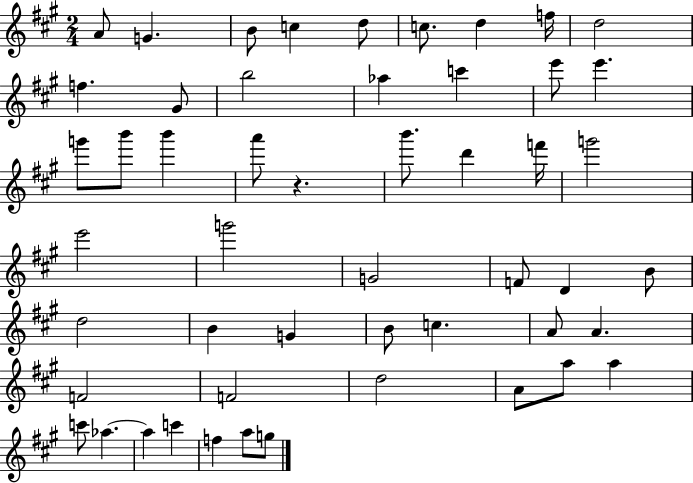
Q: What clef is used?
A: treble